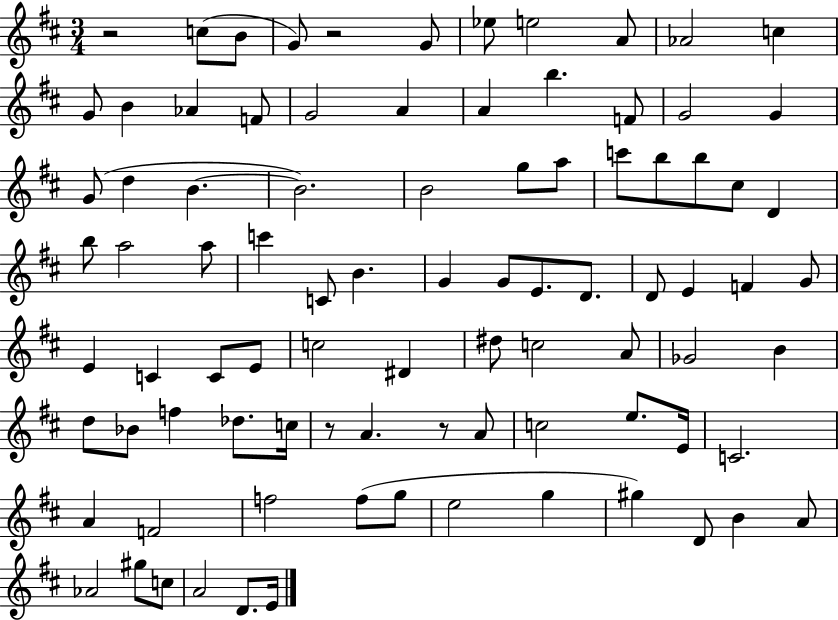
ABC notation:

X:1
T:
M:3/4
L:1/8
K:D
z4 (=c B | G) z4 G | _e =e4 A | _A4 =c2 |
G B2 _A2 =F | G4 A2 | A2 b3 =F | G4 G2 |
(G d2 B3- | B6) | B4 g a | =c' b b ^c D2 |
b a4 a | =c'2 =C B3 | G2 G E3/2 D3/2 | D E2 =F2 G |
E2 =C2 =C E | =c4 ^D2 | ^d =c4 A | _G4 B2 |
d _B =f2 _d3/2 =c/2 | z A3 z A | =c4 e3/2 E/2 | =C6 |
A2 =F4 | =f4 (=f g | e4 g2 | ^g2) D B2 A |
_A4 ^g =c | A4 D3/2 E/2 |]